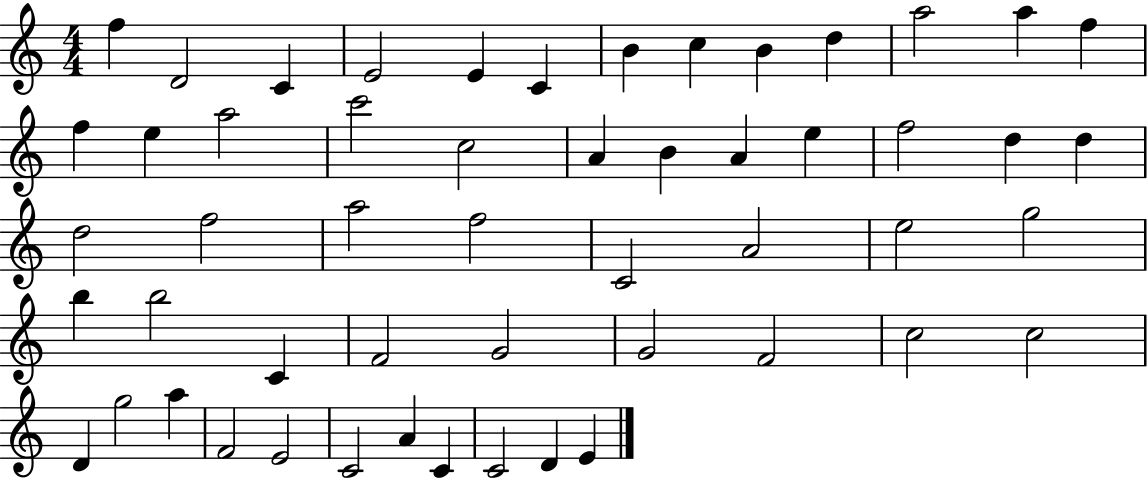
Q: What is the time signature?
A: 4/4